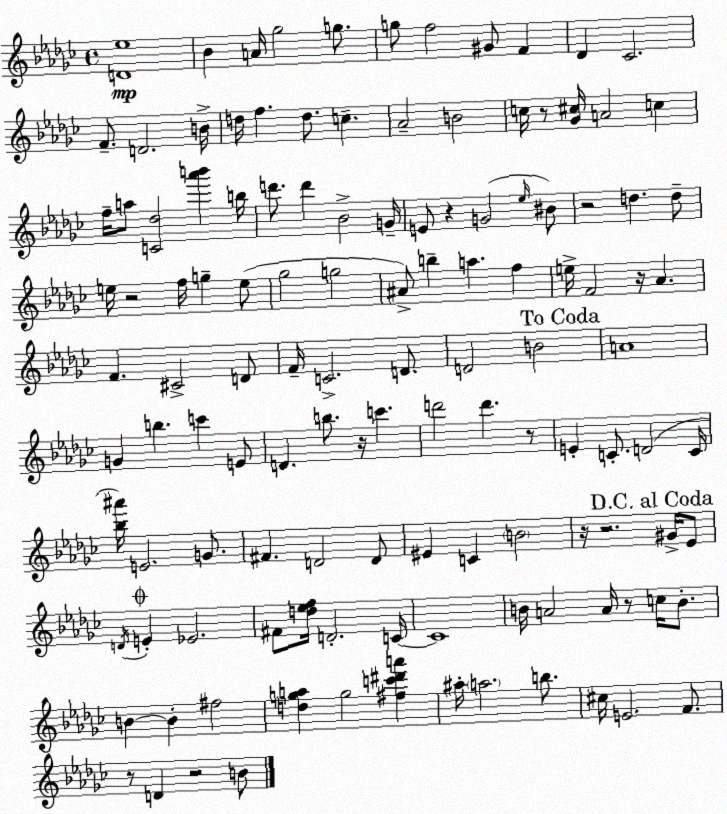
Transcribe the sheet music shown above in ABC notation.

X:1
T:
M:C
L:1/8
K:Ebm
!mp![=De]8 | B2 =A/2 g4 =g3/2 | =g f4 ^G F2 | D2 C6 |
!tenuto!F3/2 =D6 !accent!=B/2 | =d/2 f3 =d3/2 !tenuto!=c3 | !tenuto!A4 =B4 | =c/2 z [G^c]/2 =A4 =c2 |
!tenuto!f/2 =a [=Cd]4 [_a'=b']2 =b/2 | =d'3/2 =d'2 !accent!B4 !tenuto!=G/2 | =E z2 (=G4 {_e/2} ^B) | z4 =d3 !tenuto!=d |
=e/2 z4 f/2 !tenuto!=g2 (=e | g4 =g4 | !accent!^A) !tenuto!=b2 =a3 f2 | !accent!=e/2 F4 z/2 A3 |
F3 !accent!^C4 =D | !tenuto!F/2 !accent!=C6 =D3/2 | =D4 =B4 "^To Coda"| =A8 |
=G2 =b3 =c'2 =E | =D3 =b3/2 z/2 =c'3 | =d'4 =d'3 z | .=E2 .=C3/2 (=D4 =C/2 |
[b^a']/2) =E6 =G3/2 | ^F3 =D4 =D | ^E2 =C2 =B4 | z/2 z6 !accent!^G/2 E "^D.C. al Coda"|
{/=D/2} !coda!.=E2 _E6 | ^F [=de=f]/2 .=D6 =C/2- | =C8 | =B/2 =A4 =A/2 z =c/2 .=B3/2 |
=B2- .=B2 ^f4 | [=d=g=a]2 =g4 [^f=c'^d'=a']2 | .^a/2 =a6 =b3/2 | ^c/2 =E6 F3/2 |
z =D2 z4 =B |]